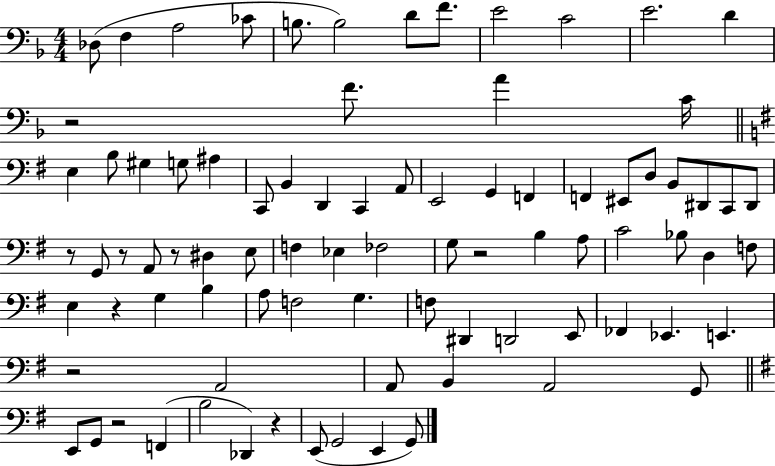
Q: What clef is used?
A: bass